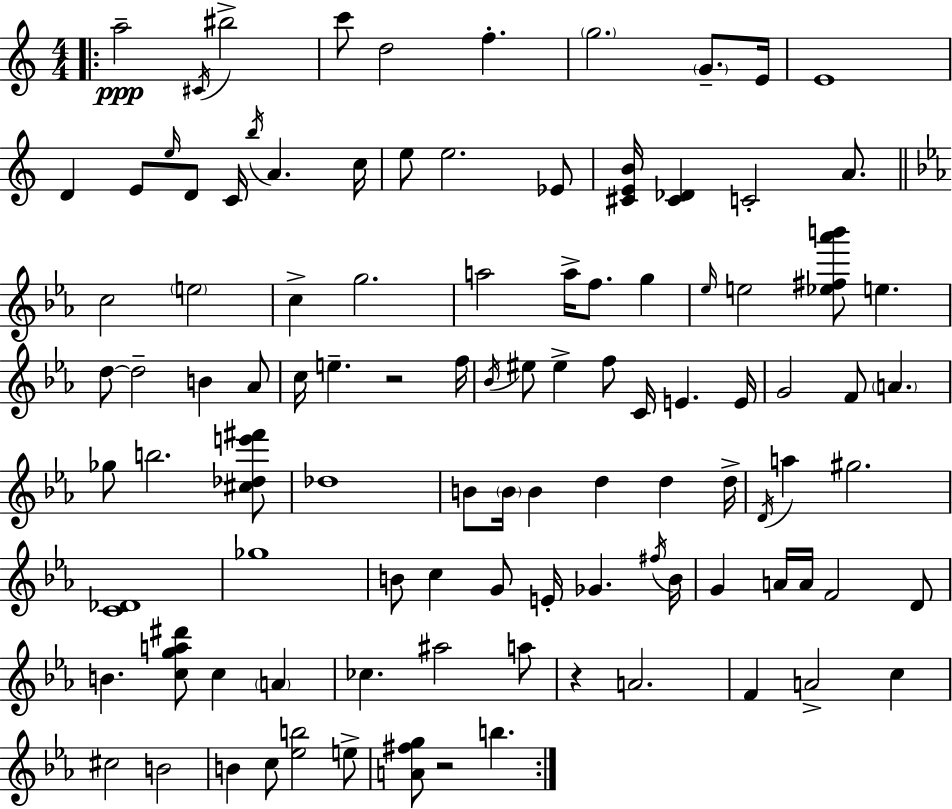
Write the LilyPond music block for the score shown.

{
  \clef treble
  \numericTimeSignature
  \time 4/4
  \key a \minor
  \repeat volta 2 { \bar ".|:" a''2--\ppp \acciaccatura { cis'16 } bis''2-> | c'''8 d''2 f''4.-. | \parenthesize g''2. \parenthesize g'8.-- e'16 | e'1 | \break d'4 e'8 \grace { e''16 } d'8 c'16 \acciaccatura { b''16 } a'4. c''16 | e''8 e''2. ees'8 | <cis' e' b'>16 <cis' des'>4 c'2-. a'8. | \bar "||" \break \key c \minor c''2 \parenthesize e''2 | c''4-> g''2. | a''2 a''16-> f''8. g''4 | \grace { ees''16 } e''2 <ees'' fis'' aes''' b'''>8 e''4. | \break d''8~ d''2-- b'4 aes'8 | c''16 e''4.-- r2 f''16 | \acciaccatura { bes'16 } eis''8 eis''4-> f''8 c'16 e'4. e'16 | g'2 f'8 \parenthesize a'4. | \break ges''8 b''2. <cis'' des'' e''' fis'''>8 | des''1 | b'8 \parenthesize b'16 b'4 d''4 d''4 d''16-> | \acciaccatura { d'16 } a''4 gis''2. | \break <c' des'>1 | ges''1 | b'8 c''4 g'8 e'16-. ges'4. \acciaccatura { fis''16 } b'16 | g'4 a'16 a'16 f'2 d'8 | \break b'4. <c'' g'' a'' dis'''>8 c''4 \parenthesize a'4 | ces''4. ais''2 a''8 | r4 a'2. | f'4 a'2-> c''4 | \break cis''2 b'2 | b'4 c''8 <ees'' b''>2 e''8-> | <a' fis'' g''>8 r2 b''4. | }
}